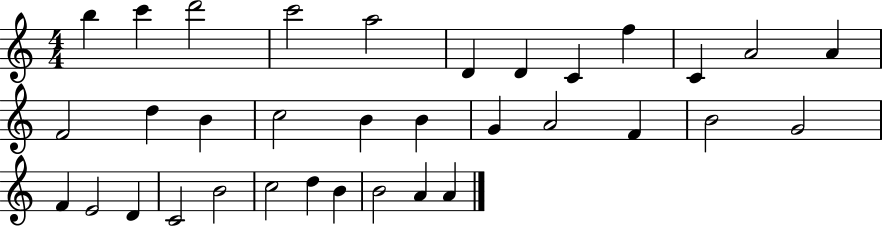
X:1
T:
M:4/4
L:1/8
K:C
b2 c'2 d'4 | c'4 a4 | D2 D2 C2 f2 | C2 A4 A2 |
F4 d2 B2 | c4 B2 B2 | G2 A4 F2 | B4 G4 |
F2 E4 D2 | C4 B4 | c4 d2 B2 | B4 A2 A2 |]